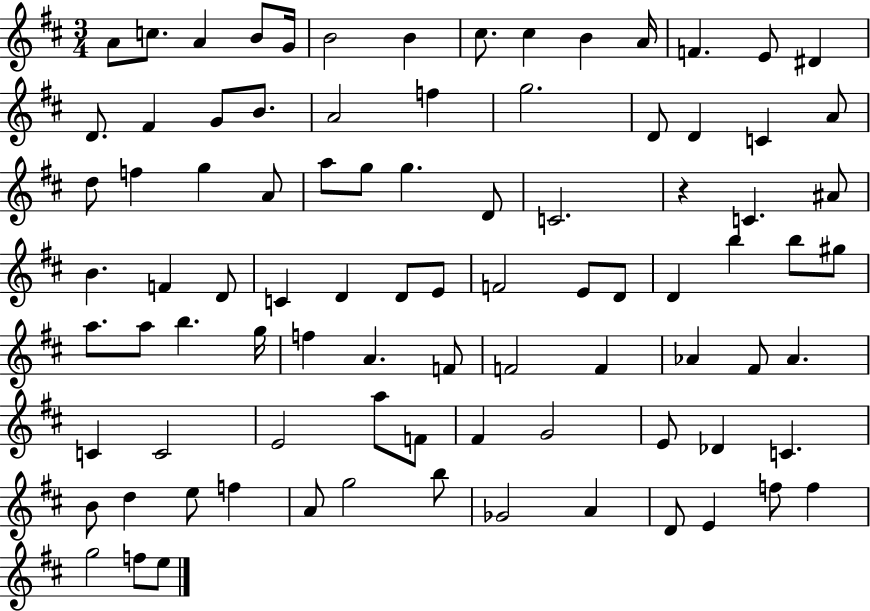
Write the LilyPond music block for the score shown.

{
  \clef treble
  \numericTimeSignature
  \time 3/4
  \key d \major
  a'8 c''8. a'4 b'8 g'16 | b'2 b'4 | cis''8. cis''4 b'4 a'16 | f'4. e'8 dis'4 | \break d'8. fis'4 g'8 b'8. | a'2 f''4 | g''2. | d'8 d'4 c'4 a'8 | \break d''8 f''4 g''4 a'8 | a''8 g''8 g''4. d'8 | c'2. | r4 c'4. ais'8 | \break b'4. f'4 d'8 | c'4 d'4 d'8 e'8 | f'2 e'8 d'8 | d'4 b''4 b''8 gis''8 | \break a''8. a''8 b''4. g''16 | f''4 a'4. f'8 | f'2 f'4 | aes'4 fis'8 aes'4. | \break c'4 c'2 | e'2 a''8 f'8 | fis'4 g'2 | e'8 des'4 c'4. | \break b'8 d''4 e''8 f''4 | a'8 g''2 b''8 | ges'2 a'4 | d'8 e'4 f''8 f''4 | \break g''2 f''8 e''8 | \bar "|."
}